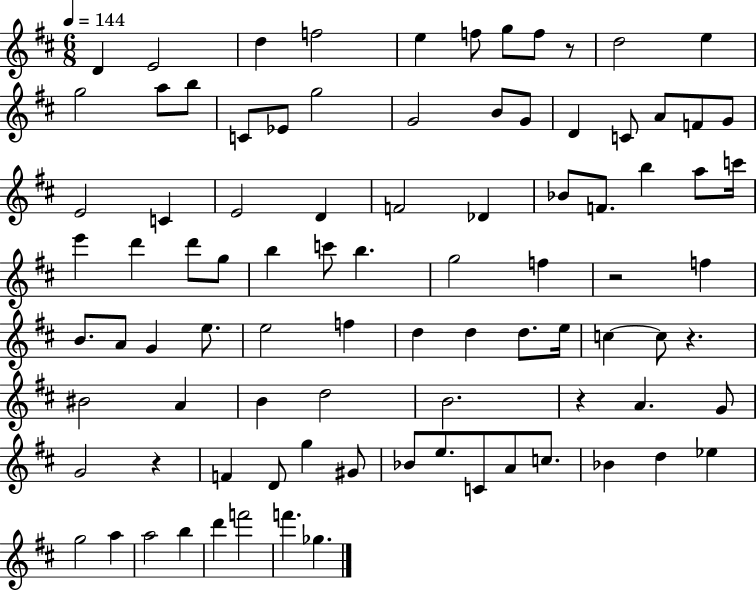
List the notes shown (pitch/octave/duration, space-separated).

D4/q E4/h D5/q F5/h E5/q F5/e G5/e F5/e R/e D5/h E5/q G5/h A5/e B5/e C4/e Eb4/e G5/h G4/h B4/e G4/e D4/q C4/e A4/e F4/e G4/e E4/h C4/q E4/h D4/q F4/h Db4/q Bb4/e F4/e. B5/q A5/e C6/s E6/q D6/q D6/e G5/e B5/q C6/e B5/q. G5/h F5/q R/h F5/q B4/e. A4/e G4/q E5/e. E5/h F5/q D5/q D5/q D5/e. E5/s C5/q C5/e R/q. B#4/h A4/q B4/q D5/h B4/h. R/q A4/q. G4/e G4/h R/q F4/q D4/e G5/q G#4/e Bb4/e E5/e. C4/e A4/e C5/e. Bb4/q D5/q Eb5/q G5/h A5/q A5/h B5/q D6/q F6/h F6/q. Gb5/q.